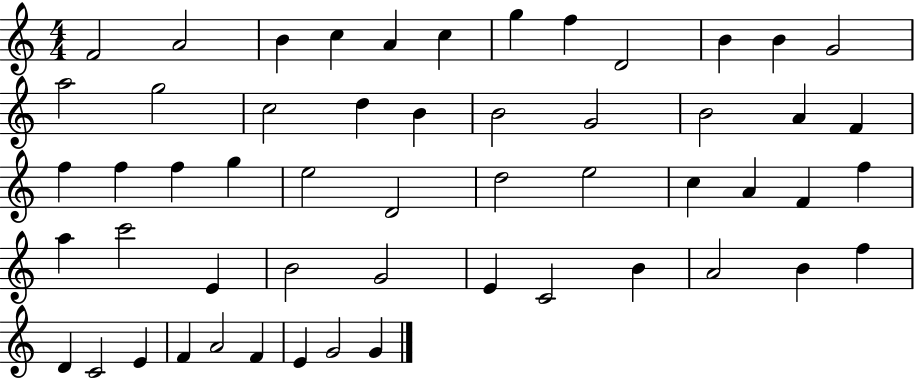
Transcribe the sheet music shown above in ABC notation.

X:1
T:
M:4/4
L:1/8
K:C
F4 A4 | B2 c2 A2 c2 | g2 f2 D4 | B2 B2 G4 |
a4 g4 | c4 d2 B2 | B4 G4 | B4 A2 F2 |
f2 f2 f2 g2 | e4 D4 | d4 e4 | c2 A2 F2 f2 |
a2 c'4 E2 | B4 G4 | E2 C4 B2 | A4 B2 f2 |
D2 C4 E2 | F2 A4 F2 | E2 G4 G2 |]